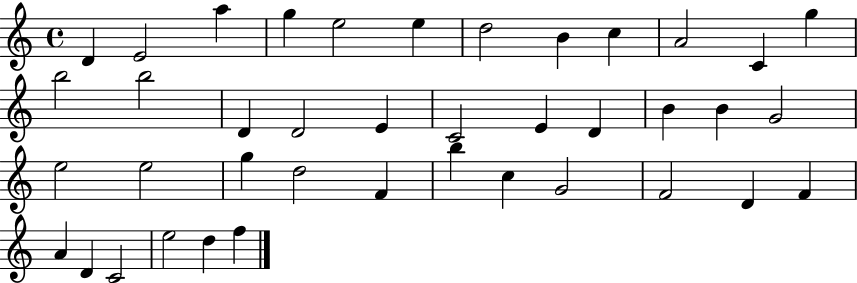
X:1
T:
M:C
L:1/8
K:C
D2 E4 a2 | g2 e4 e2 | d4 B2 c2 | A4 C2 g2 |
b4 b4 | D2 D4 E2 | C4 E2 D2 | B2 B2 G4 |
e4 e4 | g2 d4 F2 | b2 c2 G4 | F4 D2 F2 |
A2 D2 C4 | e4 d2 f2 |]